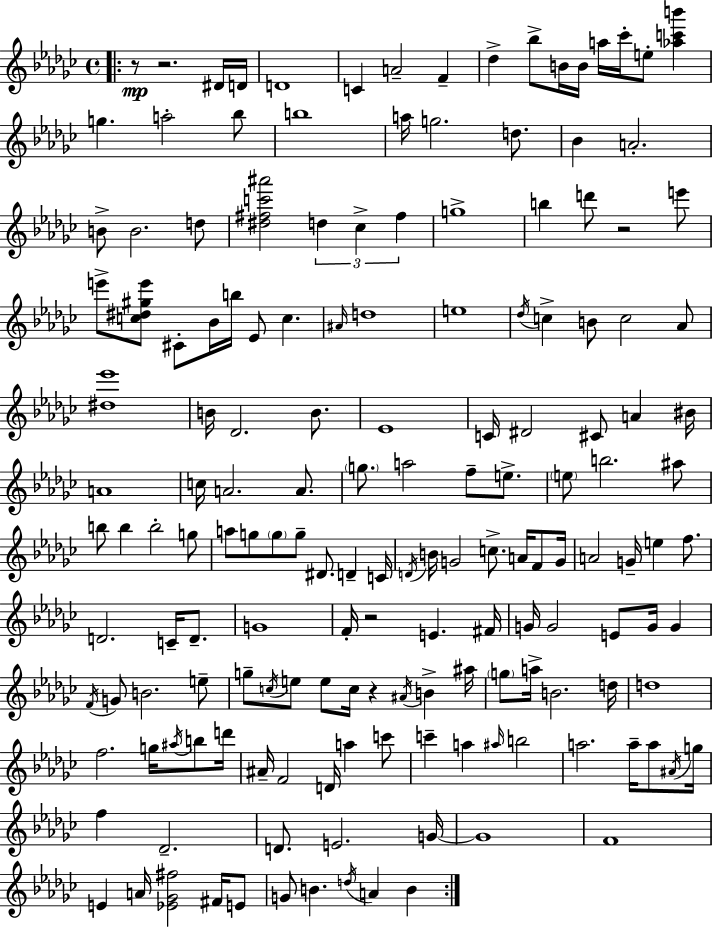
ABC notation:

X:1
T:
M:C
L:1/8
K:Ebm
|: !mp!z z6 ^D/2 =D/2 | =D8 | =C2 !tenuto!=A4 !tenuto!F2 | !accent!d2 !accent!b =B/2 =B/2 =a/2 .c'/2 .=e [_a=c'=b']2 |
=g3 .=a4 b | =b8 | =a/2 =g6 =d3/2 | B2 .=A6 |
!accent!=B =B6 =d | [^d^f=c'^a']4 (3=d2 !accent!_c2 ^f2 | !accent!=g8 | =b2 =d' z4 =e' |
!accent!=e' [=c^d^g=e'] .^C B/2 =b/2 _E =c3 | {^A/2} =d8 | =e8 | {/d/2} !accent!=c2 =B =c4 A |
[^de']8 | =B/2 D6 =B3/2 | E8 | =C/2 ^D4 ^C =A2 ^B/2 |
=A8 | =c/2 =A6 =A3/2 | =g3/2 =a4 !tenuto!f !accent!=e3/2 | =e =b6 ^a |
=b =b2 .=b4 =g | =a =g =g !tenuto!=g ^D3/2 !tenuto!=D2 =C/2 | {/=D/2} =B/2 =G4 !accent!=c3/2 =A/2 F =G/2 | =A4 !tenuto!=G/2 =e2 f3/2 |
=D6 !tenuto!=C/2 !tenuto!=D3/2 | =G8 | .F/2 z4 =E3 ^F/2 | =G/2 =G4 =E =G/2 =G2 |
{/F/2} =G =B6 !tenuto!=e | !tenuto!=g {/=c/2} =e =e =c/2 z2 {/^A/2} !accent!=B2 ^a/2 | =g !accent!=a/2 =B6 =d/2 | =d8 |
f6 =g/2 {/^a/2} =b =d'/2 | !tenuto!^A/2 F4 =D/2 =a2 =c' | !tenuto!=c'2 =a2 {^a/2} =b4 | =a6 !tenuto!=a/2 =a {/^A/2} =g/2 |
f2 !tenuto!D6 | =D3/2 =E6 =G/2- | =G8 | F8 |
=E2 =A/2 [_EG^f]4 ^F/2 =E | =G =B3 {/=d/2} =A2 =B2 :|